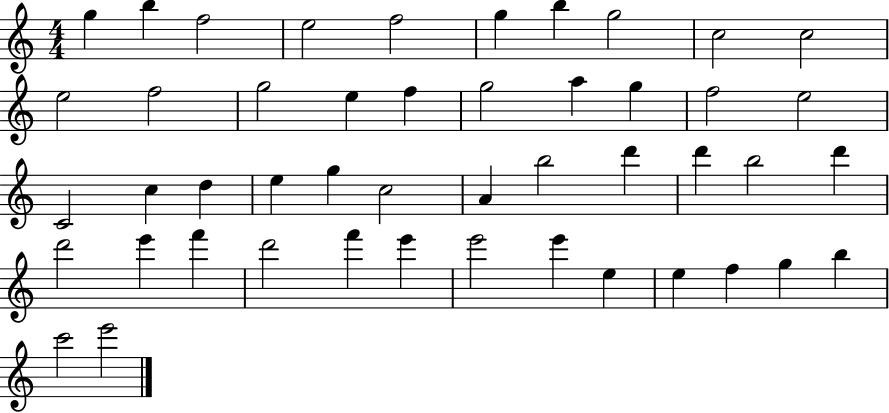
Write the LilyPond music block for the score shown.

{
  \clef treble
  \numericTimeSignature
  \time 4/4
  \key c \major
  g''4 b''4 f''2 | e''2 f''2 | g''4 b''4 g''2 | c''2 c''2 | \break e''2 f''2 | g''2 e''4 f''4 | g''2 a''4 g''4 | f''2 e''2 | \break c'2 c''4 d''4 | e''4 g''4 c''2 | a'4 b''2 d'''4 | d'''4 b''2 d'''4 | \break d'''2 e'''4 f'''4 | d'''2 f'''4 e'''4 | e'''2 e'''4 e''4 | e''4 f''4 g''4 b''4 | \break c'''2 e'''2 | \bar "|."
}